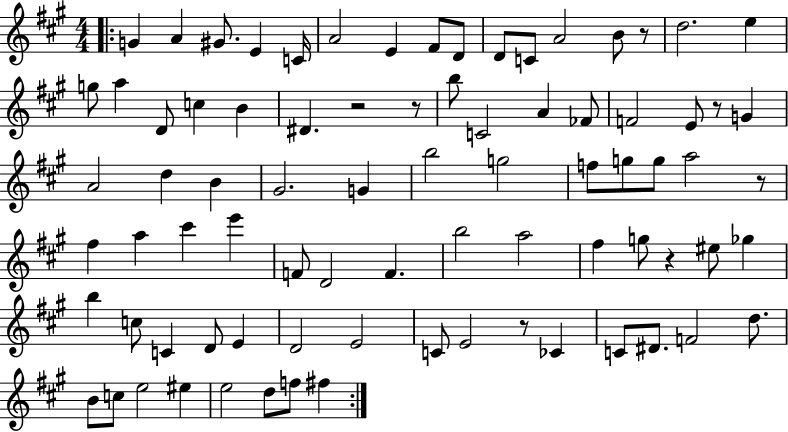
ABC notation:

X:1
T:
M:4/4
L:1/8
K:A
|: =G2 A2 ^G3/2 E2 =C/2 | A4 E2 F D | D =C A4 B z | d6 e2 |
=g a2 D =c2 B2 | ^D3 z4 z | b =C4 A2 _F | =F4 E z =G2 |
A4 d2 B2 | G6 =G2 | b4 =g4 | =f =g =g a4 z |
f2 a2 c'2 e'2 | =F D4 =F3 | b4 a4 | f2 =g z2 ^e _g2 |
b2 =c =C2 D E2 | D4 E4 | =C E4 z _C2 | =C ^D3/2 =F4 =d3/2 |
B =c e4 ^e2 | e4 d =f ^f2 :|